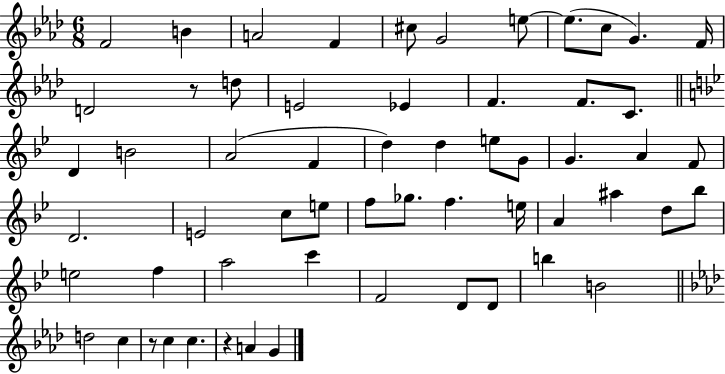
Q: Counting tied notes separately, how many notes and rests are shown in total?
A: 59